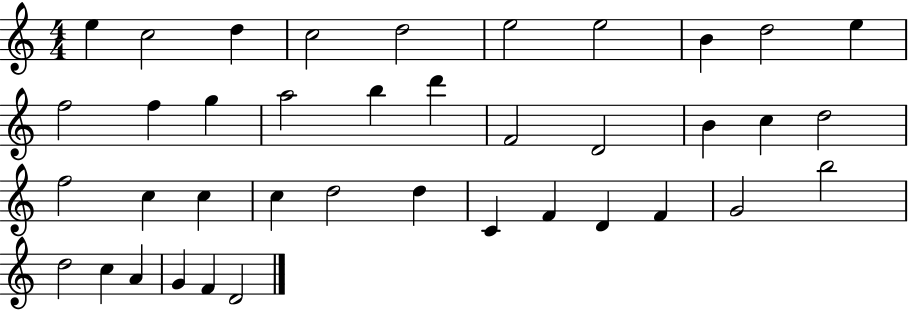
{
  \clef treble
  \numericTimeSignature
  \time 4/4
  \key c \major
  e''4 c''2 d''4 | c''2 d''2 | e''2 e''2 | b'4 d''2 e''4 | \break f''2 f''4 g''4 | a''2 b''4 d'''4 | f'2 d'2 | b'4 c''4 d''2 | \break f''2 c''4 c''4 | c''4 d''2 d''4 | c'4 f'4 d'4 f'4 | g'2 b''2 | \break d''2 c''4 a'4 | g'4 f'4 d'2 | \bar "|."
}